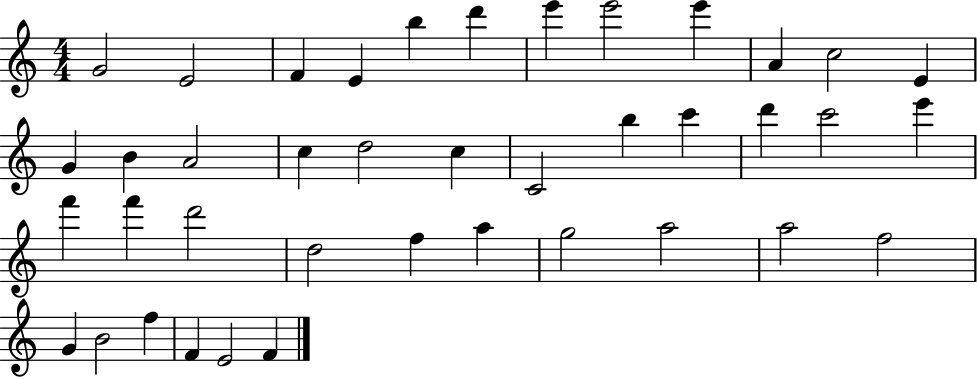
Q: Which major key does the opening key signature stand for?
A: C major